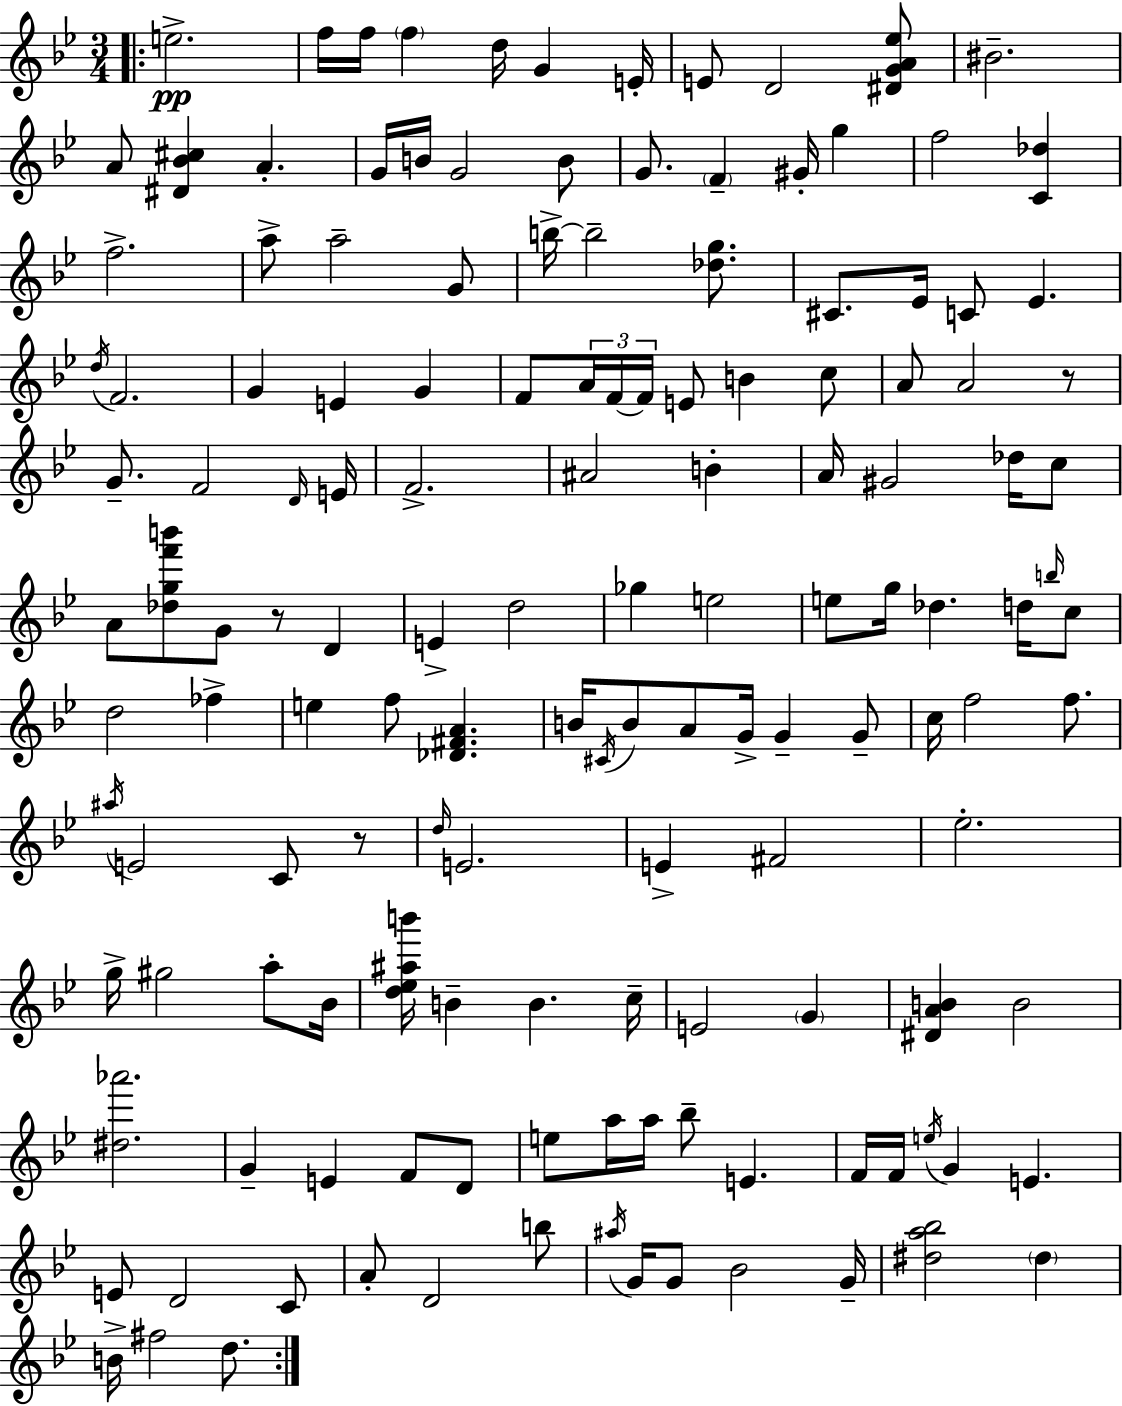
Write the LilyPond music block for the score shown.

{
  \clef treble
  \numericTimeSignature
  \time 3/4
  \key g \minor
  \repeat volta 2 { \bar ".|:" e''2.->\pp | f''16 f''16 \parenthesize f''4 d''16 g'4 e'16-. | e'8 d'2 <dis' g' a' ees''>8 | bis'2.-- | \break a'8 <dis' bes' cis''>4 a'4.-. | g'16 b'16 g'2 b'8 | g'8. \parenthesize f'4-- gis'16-. g''4 | f''2 <c' des''>4 | \break f''2.-> | a''8-> a''2-- g'8 | b''16->~ b''2-- <des'' g''>8. | cis'8. ees'16 c'8 ees'4. | \break \acciaccatura { d''16 } f'2. | g'4 e'4 g'4 | f'8 \tuplet 3/2 { a'16 f'16~ f'16 } e'8 b'4 c''8 | a'8 a'2 r8 | \break g'8.-- f'2 \grace { d'16 } e'16 | f'2.-> | ais'2 b'4-. | a'16 gis'2 des''16 c''8 | \break a'8 <des'' g'' f''' b'''>8 g'8 r8 d'4 | e'4-> d''2 | ges''4 e''2 | e''8 g''16 des''4. d''16 \grace { b''16 } c''8 | \break d''2 fes''4-> | e''4 f''8 <des' fis' a'>4. | b'16 \acciaccatura { cis'16 } b'8 a'8 g'16-> g'4-- g'8-- | c''16 f''2 f''8. | \break \acciaccatura { ais''16 } e'2 c'8 r8 | \grace { d''16 } e'2. | e'4-> fis'2 | ees''2.-. | \break g''16-> gis''2 a''8-. bes'16 | <d'' ees'' ais'' b'''>16 b'4-- b'4. c''16-- | e'2 \parenthesize g'4 | <dis' a' b'>4 b'2 | \break <dis'' aes'''>2. | g'4-- e'4 f'8 d'8 | e''8 a''16 a''16 bes''8-- e'4. | f'16 f'16 \acciaccatura { e''16 } g'4 e'4. | \break e'8 d'2 c'8 | a'8-. d'2 b''8 | \acciaccatura { ais''16 } g'16 g'8 bes'2 g'16-- | <dis'' a'' bes''>2 \parenthesize dis''4 | \break b'16-> fis''2 d''8. | }
}